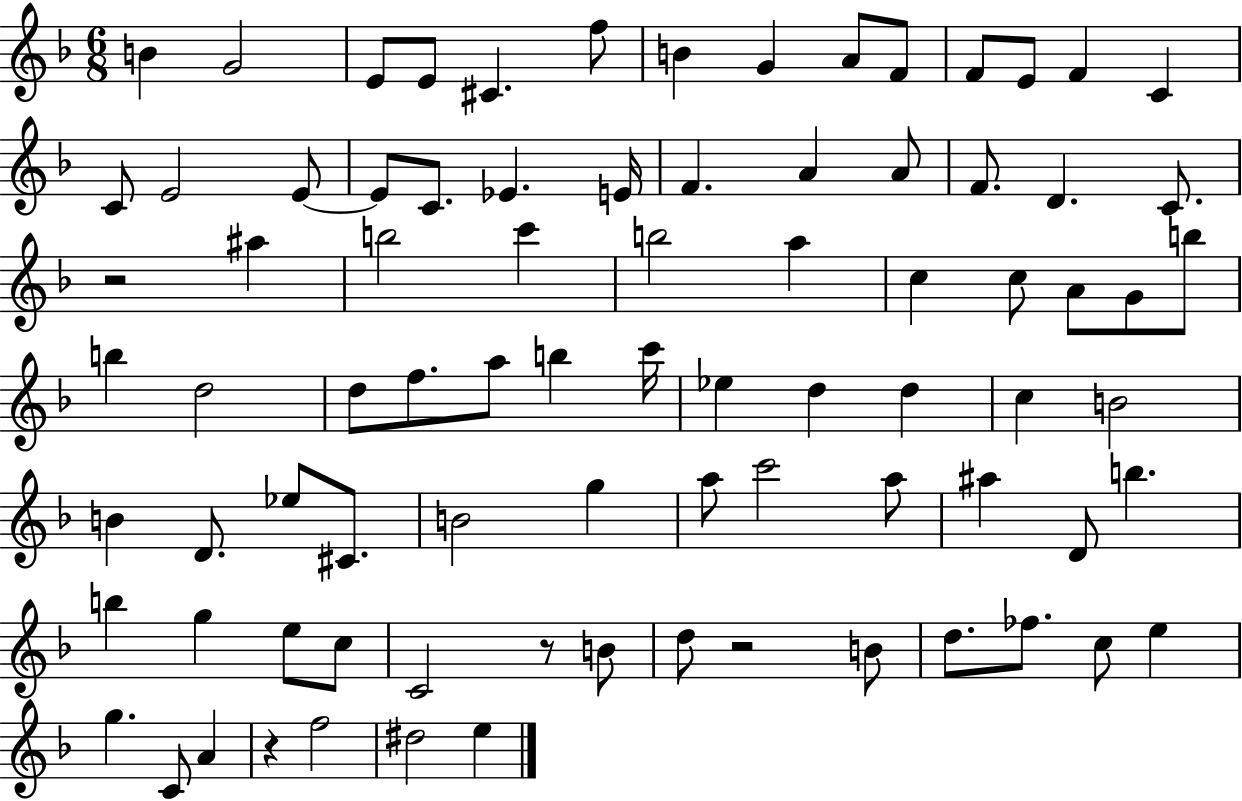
X:1
T:
M:6/8
L:1/8
K:F
=B2 G4 | E E ^C3 f | =B2 G2 A F | F E F2 C2 |
C E4 E- | E C3/2 _E3 =E/2 | F3 A2 A | F3/2 D3 C3/2 |
z4 ^a2 | =b4 c'2 | =b4 a2 | c2 c A G =b |
=b2 d4 | d f3/2 a =b2 c'/2 | _e2 d2 d2 | c2 =B4 |
=B2 D3/2 _e ^C3/2 | =B4 g2 | a c'4 a | ^a2 D =b3 |
=b2 g2 e c | C4 z =B | d z4 =B | d3/2 _f3/2 c e2 |
g3 C A2 | z2 f4 | ^d4 e2 |]